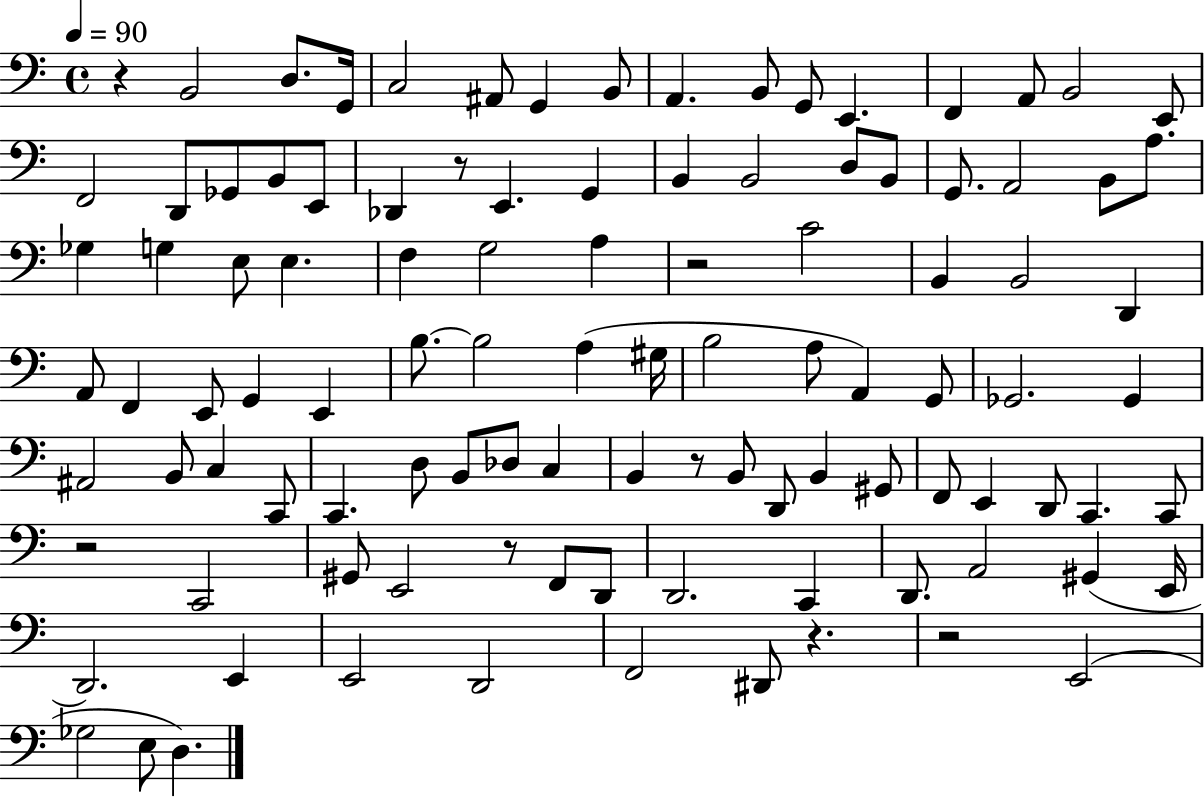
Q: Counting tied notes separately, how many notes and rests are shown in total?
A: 105